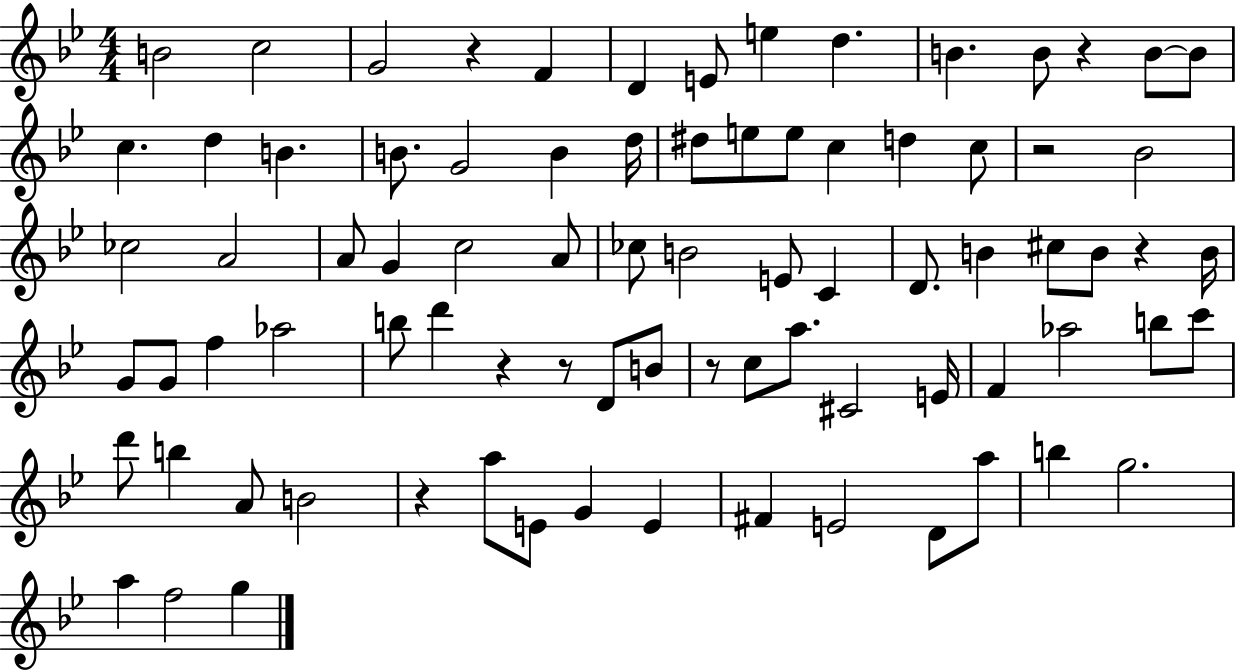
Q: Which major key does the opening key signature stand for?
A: Bb major